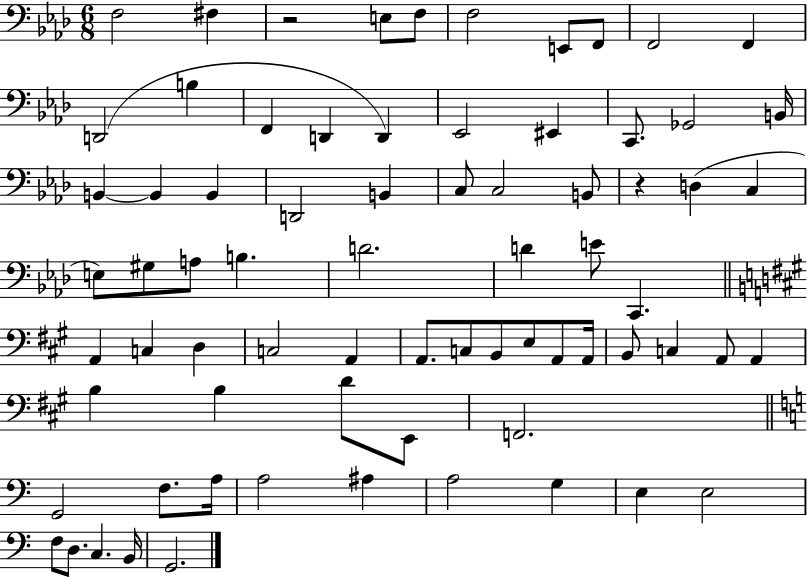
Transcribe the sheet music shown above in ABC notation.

X:1
T:
M:6/8
L:1/8
K:Ab clef=bass
F,4 ^F,2 | z4 =E, F, | F,4 =E,, F,, | F,,4 F,,2 |
(=D,,4 =B,2 | F,,2 =D,,2 =D,,2) | E,,4 ^E,,2 | C,,3/2 _G,,4 =B,,/2 |
=B,,2- =B,,2 =B,,2 | =D,,4 =B,,2 | C, C,4 =B,, | z2 (=D,2 C,2 |
=E,) ^G, =A, =B,3 | =D6 | =D2 =E C,,3 ||
K:A clef=bass
A,,2 =C,2 D,2 | =C,4 A,,2 | A,,3/2 =C, B,, E, A,, A,,/2 | B,, =C,2 A,, A,,2 |
B,2 B,2 D E,, | =F,,6 ||
K:C clef=bass
G,,4 F,3/2 A,/2 | A,4 ^A,2 | A,4 G,2 | E,2 E,4 |
F, D,3/2 C,3 B,,/2 | G,,6 |]